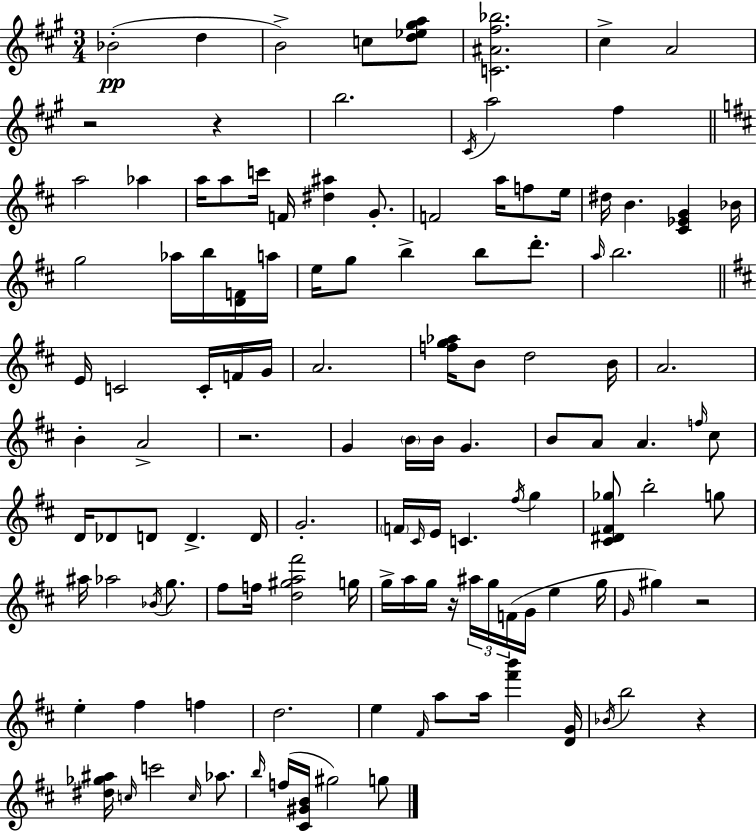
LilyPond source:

{
  \clef treble
  \numericTimeSignature
  \time 3/4
  \key a \major
  bes'2-.(\pp d''4 | b'2->) c''8 <d'' ees'' gis'' a''>8 | <c' ais' fis'' bes''>2. | cis''4-> a'2 | \break r2 r4 | b''2. | \acciaccatura { cis'16 } a''2 fis''4 | \bar "||" \break \key d \major a''2 aes''4 | a''16 a''8 c'''16 f'16 <dis'' ais''>4 g'8.-. | f'2 a''16 f''8 e''16 | dis''16 b'4. <cis' ees' g'>4 bes'16 | \break g''2 aes''16 b''16 <d' f'>16 a''16 | e''16 g''8 b''4-> b''8 d'''8.-. | \grace { a''16 } b''2. | \bar "||" \break \key b \minor e'16 c'2 c'16-. f'16 g'16 | a'2. | <f'' g'' aes''>16 b'8 d''2 b'16 | a'2. | \break b'4-. a'2-> | r2. | g'4 \parenthesize b'16 b'16 g'4. | b'8 a'8 a'4. \grace { f''16 } cis''8 | \break d'16 des'8 d'8 d'4.-> d'16 | g'2.-. | \parenthesize f'16 \grace { cis'16 } e'16 c'4. \acciaccatura { fis''16 } g''4 | <cis' dis' fis' ges''>8 b''2-. g''8 | \break ais''16 aes''2 \acciaccatura { bes'16 } g''8. | fis''8 f''16 <d'' gis'' a'' fis'''>2 g''16 | g''16-> a''16 g''16 r16 \tuplet 3/2 { ais''16 g''16 f'16( } g'16 e''4 g''16 | \grace { g'16 } gis''4) r2 | \break e''4-. fis''4 f''4 | d''2. | e''4 \grace { fis'16 } a''8 a''16 <fis''' b'''>4 <d' g'>16 | \acciaccatura { bes'16 } b''2 r4 | \break <dis'' ges'' ais''>16 \grace { c''16 } c'''2 \grace { c''16 } aes''8. | \grace { b''16 } f''16( <cis' gis' b'>16 gis''2) g''8 | \bar "|."
}